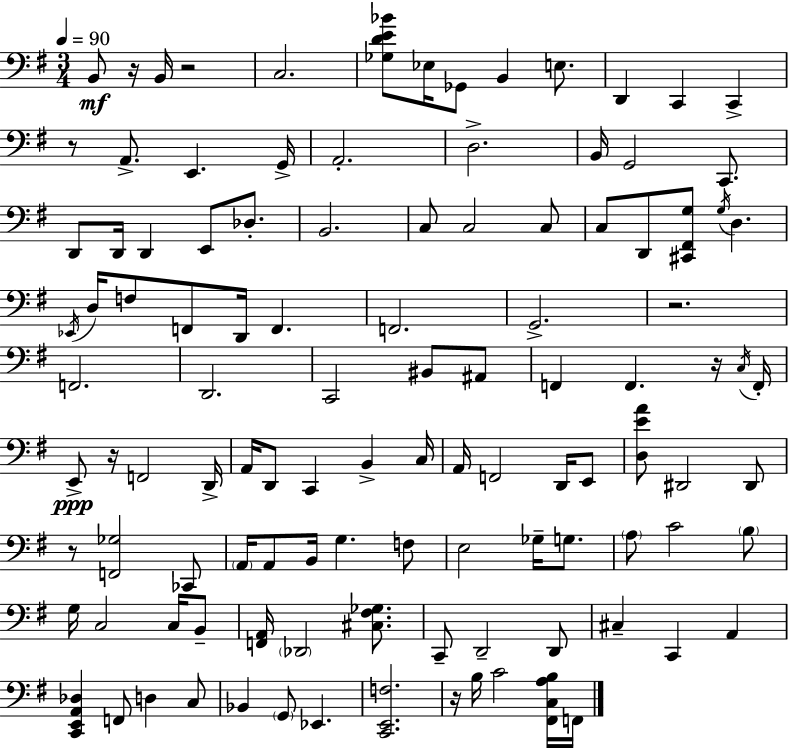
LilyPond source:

{
  \clef bass
  \numericTimeSignature
  \time 3/4
  \key g \major
  \tempo 4 = 90
  b,8\mf r16 b,16 r2 | c2. | <ges d' e' bes'>8 ees16 ges,8 b,4 e8. | d,4 c,4 c,4-> | \break r8 a,8.-> e,4. g,16-> | a,2.-. | d2.-> | b,16 g,2 c,8. | \break d,8 d,16 d,4 e,8 des8.-. | b,2. | c8 c2 c8 | c8 d,8 <cis, fis, g>8 \acciaccatura { g16 } d4. | \break \acciaccatura { ees,16 } d16 f8 f,8 d,16 f,4. | f,2. | g,2.-> | r2. | \break f,2. | d,2. | c,2 bis,8 ais,8 | f,4 f,4. r16 \acciaccatura { c16 } f,16-. | \break e,8->\ppp r16 f,2 d,16-> | a,16 d,8 c,4 b,4-> c16 | a,16 f,2 d,16 e,8 | <d e' a'>8 dis,2 dis,8 | \break r8 <f, ges>2 ces,8 | \parenthesize a,16 a,8 b,16 g4. f8 | e2 ges16-- g8. | \parenthesize a8 c'2 \parenthesize b8 | \break g16 c2 c16 b,8-- | <f, a,>16 \parenthesize des,2 <cis fis ges>8. | c,8-- d,2-- d,8 | cis4-- c,4 a,4 | \break <c, e, a, des>4 f,8 d4 c8 | bes,4 \parenthesize g,8 ees,4. | <c, e, f>2. | r16 b16 c'2 <fis, c a b>16 f,16 | \break \bar "|."
}